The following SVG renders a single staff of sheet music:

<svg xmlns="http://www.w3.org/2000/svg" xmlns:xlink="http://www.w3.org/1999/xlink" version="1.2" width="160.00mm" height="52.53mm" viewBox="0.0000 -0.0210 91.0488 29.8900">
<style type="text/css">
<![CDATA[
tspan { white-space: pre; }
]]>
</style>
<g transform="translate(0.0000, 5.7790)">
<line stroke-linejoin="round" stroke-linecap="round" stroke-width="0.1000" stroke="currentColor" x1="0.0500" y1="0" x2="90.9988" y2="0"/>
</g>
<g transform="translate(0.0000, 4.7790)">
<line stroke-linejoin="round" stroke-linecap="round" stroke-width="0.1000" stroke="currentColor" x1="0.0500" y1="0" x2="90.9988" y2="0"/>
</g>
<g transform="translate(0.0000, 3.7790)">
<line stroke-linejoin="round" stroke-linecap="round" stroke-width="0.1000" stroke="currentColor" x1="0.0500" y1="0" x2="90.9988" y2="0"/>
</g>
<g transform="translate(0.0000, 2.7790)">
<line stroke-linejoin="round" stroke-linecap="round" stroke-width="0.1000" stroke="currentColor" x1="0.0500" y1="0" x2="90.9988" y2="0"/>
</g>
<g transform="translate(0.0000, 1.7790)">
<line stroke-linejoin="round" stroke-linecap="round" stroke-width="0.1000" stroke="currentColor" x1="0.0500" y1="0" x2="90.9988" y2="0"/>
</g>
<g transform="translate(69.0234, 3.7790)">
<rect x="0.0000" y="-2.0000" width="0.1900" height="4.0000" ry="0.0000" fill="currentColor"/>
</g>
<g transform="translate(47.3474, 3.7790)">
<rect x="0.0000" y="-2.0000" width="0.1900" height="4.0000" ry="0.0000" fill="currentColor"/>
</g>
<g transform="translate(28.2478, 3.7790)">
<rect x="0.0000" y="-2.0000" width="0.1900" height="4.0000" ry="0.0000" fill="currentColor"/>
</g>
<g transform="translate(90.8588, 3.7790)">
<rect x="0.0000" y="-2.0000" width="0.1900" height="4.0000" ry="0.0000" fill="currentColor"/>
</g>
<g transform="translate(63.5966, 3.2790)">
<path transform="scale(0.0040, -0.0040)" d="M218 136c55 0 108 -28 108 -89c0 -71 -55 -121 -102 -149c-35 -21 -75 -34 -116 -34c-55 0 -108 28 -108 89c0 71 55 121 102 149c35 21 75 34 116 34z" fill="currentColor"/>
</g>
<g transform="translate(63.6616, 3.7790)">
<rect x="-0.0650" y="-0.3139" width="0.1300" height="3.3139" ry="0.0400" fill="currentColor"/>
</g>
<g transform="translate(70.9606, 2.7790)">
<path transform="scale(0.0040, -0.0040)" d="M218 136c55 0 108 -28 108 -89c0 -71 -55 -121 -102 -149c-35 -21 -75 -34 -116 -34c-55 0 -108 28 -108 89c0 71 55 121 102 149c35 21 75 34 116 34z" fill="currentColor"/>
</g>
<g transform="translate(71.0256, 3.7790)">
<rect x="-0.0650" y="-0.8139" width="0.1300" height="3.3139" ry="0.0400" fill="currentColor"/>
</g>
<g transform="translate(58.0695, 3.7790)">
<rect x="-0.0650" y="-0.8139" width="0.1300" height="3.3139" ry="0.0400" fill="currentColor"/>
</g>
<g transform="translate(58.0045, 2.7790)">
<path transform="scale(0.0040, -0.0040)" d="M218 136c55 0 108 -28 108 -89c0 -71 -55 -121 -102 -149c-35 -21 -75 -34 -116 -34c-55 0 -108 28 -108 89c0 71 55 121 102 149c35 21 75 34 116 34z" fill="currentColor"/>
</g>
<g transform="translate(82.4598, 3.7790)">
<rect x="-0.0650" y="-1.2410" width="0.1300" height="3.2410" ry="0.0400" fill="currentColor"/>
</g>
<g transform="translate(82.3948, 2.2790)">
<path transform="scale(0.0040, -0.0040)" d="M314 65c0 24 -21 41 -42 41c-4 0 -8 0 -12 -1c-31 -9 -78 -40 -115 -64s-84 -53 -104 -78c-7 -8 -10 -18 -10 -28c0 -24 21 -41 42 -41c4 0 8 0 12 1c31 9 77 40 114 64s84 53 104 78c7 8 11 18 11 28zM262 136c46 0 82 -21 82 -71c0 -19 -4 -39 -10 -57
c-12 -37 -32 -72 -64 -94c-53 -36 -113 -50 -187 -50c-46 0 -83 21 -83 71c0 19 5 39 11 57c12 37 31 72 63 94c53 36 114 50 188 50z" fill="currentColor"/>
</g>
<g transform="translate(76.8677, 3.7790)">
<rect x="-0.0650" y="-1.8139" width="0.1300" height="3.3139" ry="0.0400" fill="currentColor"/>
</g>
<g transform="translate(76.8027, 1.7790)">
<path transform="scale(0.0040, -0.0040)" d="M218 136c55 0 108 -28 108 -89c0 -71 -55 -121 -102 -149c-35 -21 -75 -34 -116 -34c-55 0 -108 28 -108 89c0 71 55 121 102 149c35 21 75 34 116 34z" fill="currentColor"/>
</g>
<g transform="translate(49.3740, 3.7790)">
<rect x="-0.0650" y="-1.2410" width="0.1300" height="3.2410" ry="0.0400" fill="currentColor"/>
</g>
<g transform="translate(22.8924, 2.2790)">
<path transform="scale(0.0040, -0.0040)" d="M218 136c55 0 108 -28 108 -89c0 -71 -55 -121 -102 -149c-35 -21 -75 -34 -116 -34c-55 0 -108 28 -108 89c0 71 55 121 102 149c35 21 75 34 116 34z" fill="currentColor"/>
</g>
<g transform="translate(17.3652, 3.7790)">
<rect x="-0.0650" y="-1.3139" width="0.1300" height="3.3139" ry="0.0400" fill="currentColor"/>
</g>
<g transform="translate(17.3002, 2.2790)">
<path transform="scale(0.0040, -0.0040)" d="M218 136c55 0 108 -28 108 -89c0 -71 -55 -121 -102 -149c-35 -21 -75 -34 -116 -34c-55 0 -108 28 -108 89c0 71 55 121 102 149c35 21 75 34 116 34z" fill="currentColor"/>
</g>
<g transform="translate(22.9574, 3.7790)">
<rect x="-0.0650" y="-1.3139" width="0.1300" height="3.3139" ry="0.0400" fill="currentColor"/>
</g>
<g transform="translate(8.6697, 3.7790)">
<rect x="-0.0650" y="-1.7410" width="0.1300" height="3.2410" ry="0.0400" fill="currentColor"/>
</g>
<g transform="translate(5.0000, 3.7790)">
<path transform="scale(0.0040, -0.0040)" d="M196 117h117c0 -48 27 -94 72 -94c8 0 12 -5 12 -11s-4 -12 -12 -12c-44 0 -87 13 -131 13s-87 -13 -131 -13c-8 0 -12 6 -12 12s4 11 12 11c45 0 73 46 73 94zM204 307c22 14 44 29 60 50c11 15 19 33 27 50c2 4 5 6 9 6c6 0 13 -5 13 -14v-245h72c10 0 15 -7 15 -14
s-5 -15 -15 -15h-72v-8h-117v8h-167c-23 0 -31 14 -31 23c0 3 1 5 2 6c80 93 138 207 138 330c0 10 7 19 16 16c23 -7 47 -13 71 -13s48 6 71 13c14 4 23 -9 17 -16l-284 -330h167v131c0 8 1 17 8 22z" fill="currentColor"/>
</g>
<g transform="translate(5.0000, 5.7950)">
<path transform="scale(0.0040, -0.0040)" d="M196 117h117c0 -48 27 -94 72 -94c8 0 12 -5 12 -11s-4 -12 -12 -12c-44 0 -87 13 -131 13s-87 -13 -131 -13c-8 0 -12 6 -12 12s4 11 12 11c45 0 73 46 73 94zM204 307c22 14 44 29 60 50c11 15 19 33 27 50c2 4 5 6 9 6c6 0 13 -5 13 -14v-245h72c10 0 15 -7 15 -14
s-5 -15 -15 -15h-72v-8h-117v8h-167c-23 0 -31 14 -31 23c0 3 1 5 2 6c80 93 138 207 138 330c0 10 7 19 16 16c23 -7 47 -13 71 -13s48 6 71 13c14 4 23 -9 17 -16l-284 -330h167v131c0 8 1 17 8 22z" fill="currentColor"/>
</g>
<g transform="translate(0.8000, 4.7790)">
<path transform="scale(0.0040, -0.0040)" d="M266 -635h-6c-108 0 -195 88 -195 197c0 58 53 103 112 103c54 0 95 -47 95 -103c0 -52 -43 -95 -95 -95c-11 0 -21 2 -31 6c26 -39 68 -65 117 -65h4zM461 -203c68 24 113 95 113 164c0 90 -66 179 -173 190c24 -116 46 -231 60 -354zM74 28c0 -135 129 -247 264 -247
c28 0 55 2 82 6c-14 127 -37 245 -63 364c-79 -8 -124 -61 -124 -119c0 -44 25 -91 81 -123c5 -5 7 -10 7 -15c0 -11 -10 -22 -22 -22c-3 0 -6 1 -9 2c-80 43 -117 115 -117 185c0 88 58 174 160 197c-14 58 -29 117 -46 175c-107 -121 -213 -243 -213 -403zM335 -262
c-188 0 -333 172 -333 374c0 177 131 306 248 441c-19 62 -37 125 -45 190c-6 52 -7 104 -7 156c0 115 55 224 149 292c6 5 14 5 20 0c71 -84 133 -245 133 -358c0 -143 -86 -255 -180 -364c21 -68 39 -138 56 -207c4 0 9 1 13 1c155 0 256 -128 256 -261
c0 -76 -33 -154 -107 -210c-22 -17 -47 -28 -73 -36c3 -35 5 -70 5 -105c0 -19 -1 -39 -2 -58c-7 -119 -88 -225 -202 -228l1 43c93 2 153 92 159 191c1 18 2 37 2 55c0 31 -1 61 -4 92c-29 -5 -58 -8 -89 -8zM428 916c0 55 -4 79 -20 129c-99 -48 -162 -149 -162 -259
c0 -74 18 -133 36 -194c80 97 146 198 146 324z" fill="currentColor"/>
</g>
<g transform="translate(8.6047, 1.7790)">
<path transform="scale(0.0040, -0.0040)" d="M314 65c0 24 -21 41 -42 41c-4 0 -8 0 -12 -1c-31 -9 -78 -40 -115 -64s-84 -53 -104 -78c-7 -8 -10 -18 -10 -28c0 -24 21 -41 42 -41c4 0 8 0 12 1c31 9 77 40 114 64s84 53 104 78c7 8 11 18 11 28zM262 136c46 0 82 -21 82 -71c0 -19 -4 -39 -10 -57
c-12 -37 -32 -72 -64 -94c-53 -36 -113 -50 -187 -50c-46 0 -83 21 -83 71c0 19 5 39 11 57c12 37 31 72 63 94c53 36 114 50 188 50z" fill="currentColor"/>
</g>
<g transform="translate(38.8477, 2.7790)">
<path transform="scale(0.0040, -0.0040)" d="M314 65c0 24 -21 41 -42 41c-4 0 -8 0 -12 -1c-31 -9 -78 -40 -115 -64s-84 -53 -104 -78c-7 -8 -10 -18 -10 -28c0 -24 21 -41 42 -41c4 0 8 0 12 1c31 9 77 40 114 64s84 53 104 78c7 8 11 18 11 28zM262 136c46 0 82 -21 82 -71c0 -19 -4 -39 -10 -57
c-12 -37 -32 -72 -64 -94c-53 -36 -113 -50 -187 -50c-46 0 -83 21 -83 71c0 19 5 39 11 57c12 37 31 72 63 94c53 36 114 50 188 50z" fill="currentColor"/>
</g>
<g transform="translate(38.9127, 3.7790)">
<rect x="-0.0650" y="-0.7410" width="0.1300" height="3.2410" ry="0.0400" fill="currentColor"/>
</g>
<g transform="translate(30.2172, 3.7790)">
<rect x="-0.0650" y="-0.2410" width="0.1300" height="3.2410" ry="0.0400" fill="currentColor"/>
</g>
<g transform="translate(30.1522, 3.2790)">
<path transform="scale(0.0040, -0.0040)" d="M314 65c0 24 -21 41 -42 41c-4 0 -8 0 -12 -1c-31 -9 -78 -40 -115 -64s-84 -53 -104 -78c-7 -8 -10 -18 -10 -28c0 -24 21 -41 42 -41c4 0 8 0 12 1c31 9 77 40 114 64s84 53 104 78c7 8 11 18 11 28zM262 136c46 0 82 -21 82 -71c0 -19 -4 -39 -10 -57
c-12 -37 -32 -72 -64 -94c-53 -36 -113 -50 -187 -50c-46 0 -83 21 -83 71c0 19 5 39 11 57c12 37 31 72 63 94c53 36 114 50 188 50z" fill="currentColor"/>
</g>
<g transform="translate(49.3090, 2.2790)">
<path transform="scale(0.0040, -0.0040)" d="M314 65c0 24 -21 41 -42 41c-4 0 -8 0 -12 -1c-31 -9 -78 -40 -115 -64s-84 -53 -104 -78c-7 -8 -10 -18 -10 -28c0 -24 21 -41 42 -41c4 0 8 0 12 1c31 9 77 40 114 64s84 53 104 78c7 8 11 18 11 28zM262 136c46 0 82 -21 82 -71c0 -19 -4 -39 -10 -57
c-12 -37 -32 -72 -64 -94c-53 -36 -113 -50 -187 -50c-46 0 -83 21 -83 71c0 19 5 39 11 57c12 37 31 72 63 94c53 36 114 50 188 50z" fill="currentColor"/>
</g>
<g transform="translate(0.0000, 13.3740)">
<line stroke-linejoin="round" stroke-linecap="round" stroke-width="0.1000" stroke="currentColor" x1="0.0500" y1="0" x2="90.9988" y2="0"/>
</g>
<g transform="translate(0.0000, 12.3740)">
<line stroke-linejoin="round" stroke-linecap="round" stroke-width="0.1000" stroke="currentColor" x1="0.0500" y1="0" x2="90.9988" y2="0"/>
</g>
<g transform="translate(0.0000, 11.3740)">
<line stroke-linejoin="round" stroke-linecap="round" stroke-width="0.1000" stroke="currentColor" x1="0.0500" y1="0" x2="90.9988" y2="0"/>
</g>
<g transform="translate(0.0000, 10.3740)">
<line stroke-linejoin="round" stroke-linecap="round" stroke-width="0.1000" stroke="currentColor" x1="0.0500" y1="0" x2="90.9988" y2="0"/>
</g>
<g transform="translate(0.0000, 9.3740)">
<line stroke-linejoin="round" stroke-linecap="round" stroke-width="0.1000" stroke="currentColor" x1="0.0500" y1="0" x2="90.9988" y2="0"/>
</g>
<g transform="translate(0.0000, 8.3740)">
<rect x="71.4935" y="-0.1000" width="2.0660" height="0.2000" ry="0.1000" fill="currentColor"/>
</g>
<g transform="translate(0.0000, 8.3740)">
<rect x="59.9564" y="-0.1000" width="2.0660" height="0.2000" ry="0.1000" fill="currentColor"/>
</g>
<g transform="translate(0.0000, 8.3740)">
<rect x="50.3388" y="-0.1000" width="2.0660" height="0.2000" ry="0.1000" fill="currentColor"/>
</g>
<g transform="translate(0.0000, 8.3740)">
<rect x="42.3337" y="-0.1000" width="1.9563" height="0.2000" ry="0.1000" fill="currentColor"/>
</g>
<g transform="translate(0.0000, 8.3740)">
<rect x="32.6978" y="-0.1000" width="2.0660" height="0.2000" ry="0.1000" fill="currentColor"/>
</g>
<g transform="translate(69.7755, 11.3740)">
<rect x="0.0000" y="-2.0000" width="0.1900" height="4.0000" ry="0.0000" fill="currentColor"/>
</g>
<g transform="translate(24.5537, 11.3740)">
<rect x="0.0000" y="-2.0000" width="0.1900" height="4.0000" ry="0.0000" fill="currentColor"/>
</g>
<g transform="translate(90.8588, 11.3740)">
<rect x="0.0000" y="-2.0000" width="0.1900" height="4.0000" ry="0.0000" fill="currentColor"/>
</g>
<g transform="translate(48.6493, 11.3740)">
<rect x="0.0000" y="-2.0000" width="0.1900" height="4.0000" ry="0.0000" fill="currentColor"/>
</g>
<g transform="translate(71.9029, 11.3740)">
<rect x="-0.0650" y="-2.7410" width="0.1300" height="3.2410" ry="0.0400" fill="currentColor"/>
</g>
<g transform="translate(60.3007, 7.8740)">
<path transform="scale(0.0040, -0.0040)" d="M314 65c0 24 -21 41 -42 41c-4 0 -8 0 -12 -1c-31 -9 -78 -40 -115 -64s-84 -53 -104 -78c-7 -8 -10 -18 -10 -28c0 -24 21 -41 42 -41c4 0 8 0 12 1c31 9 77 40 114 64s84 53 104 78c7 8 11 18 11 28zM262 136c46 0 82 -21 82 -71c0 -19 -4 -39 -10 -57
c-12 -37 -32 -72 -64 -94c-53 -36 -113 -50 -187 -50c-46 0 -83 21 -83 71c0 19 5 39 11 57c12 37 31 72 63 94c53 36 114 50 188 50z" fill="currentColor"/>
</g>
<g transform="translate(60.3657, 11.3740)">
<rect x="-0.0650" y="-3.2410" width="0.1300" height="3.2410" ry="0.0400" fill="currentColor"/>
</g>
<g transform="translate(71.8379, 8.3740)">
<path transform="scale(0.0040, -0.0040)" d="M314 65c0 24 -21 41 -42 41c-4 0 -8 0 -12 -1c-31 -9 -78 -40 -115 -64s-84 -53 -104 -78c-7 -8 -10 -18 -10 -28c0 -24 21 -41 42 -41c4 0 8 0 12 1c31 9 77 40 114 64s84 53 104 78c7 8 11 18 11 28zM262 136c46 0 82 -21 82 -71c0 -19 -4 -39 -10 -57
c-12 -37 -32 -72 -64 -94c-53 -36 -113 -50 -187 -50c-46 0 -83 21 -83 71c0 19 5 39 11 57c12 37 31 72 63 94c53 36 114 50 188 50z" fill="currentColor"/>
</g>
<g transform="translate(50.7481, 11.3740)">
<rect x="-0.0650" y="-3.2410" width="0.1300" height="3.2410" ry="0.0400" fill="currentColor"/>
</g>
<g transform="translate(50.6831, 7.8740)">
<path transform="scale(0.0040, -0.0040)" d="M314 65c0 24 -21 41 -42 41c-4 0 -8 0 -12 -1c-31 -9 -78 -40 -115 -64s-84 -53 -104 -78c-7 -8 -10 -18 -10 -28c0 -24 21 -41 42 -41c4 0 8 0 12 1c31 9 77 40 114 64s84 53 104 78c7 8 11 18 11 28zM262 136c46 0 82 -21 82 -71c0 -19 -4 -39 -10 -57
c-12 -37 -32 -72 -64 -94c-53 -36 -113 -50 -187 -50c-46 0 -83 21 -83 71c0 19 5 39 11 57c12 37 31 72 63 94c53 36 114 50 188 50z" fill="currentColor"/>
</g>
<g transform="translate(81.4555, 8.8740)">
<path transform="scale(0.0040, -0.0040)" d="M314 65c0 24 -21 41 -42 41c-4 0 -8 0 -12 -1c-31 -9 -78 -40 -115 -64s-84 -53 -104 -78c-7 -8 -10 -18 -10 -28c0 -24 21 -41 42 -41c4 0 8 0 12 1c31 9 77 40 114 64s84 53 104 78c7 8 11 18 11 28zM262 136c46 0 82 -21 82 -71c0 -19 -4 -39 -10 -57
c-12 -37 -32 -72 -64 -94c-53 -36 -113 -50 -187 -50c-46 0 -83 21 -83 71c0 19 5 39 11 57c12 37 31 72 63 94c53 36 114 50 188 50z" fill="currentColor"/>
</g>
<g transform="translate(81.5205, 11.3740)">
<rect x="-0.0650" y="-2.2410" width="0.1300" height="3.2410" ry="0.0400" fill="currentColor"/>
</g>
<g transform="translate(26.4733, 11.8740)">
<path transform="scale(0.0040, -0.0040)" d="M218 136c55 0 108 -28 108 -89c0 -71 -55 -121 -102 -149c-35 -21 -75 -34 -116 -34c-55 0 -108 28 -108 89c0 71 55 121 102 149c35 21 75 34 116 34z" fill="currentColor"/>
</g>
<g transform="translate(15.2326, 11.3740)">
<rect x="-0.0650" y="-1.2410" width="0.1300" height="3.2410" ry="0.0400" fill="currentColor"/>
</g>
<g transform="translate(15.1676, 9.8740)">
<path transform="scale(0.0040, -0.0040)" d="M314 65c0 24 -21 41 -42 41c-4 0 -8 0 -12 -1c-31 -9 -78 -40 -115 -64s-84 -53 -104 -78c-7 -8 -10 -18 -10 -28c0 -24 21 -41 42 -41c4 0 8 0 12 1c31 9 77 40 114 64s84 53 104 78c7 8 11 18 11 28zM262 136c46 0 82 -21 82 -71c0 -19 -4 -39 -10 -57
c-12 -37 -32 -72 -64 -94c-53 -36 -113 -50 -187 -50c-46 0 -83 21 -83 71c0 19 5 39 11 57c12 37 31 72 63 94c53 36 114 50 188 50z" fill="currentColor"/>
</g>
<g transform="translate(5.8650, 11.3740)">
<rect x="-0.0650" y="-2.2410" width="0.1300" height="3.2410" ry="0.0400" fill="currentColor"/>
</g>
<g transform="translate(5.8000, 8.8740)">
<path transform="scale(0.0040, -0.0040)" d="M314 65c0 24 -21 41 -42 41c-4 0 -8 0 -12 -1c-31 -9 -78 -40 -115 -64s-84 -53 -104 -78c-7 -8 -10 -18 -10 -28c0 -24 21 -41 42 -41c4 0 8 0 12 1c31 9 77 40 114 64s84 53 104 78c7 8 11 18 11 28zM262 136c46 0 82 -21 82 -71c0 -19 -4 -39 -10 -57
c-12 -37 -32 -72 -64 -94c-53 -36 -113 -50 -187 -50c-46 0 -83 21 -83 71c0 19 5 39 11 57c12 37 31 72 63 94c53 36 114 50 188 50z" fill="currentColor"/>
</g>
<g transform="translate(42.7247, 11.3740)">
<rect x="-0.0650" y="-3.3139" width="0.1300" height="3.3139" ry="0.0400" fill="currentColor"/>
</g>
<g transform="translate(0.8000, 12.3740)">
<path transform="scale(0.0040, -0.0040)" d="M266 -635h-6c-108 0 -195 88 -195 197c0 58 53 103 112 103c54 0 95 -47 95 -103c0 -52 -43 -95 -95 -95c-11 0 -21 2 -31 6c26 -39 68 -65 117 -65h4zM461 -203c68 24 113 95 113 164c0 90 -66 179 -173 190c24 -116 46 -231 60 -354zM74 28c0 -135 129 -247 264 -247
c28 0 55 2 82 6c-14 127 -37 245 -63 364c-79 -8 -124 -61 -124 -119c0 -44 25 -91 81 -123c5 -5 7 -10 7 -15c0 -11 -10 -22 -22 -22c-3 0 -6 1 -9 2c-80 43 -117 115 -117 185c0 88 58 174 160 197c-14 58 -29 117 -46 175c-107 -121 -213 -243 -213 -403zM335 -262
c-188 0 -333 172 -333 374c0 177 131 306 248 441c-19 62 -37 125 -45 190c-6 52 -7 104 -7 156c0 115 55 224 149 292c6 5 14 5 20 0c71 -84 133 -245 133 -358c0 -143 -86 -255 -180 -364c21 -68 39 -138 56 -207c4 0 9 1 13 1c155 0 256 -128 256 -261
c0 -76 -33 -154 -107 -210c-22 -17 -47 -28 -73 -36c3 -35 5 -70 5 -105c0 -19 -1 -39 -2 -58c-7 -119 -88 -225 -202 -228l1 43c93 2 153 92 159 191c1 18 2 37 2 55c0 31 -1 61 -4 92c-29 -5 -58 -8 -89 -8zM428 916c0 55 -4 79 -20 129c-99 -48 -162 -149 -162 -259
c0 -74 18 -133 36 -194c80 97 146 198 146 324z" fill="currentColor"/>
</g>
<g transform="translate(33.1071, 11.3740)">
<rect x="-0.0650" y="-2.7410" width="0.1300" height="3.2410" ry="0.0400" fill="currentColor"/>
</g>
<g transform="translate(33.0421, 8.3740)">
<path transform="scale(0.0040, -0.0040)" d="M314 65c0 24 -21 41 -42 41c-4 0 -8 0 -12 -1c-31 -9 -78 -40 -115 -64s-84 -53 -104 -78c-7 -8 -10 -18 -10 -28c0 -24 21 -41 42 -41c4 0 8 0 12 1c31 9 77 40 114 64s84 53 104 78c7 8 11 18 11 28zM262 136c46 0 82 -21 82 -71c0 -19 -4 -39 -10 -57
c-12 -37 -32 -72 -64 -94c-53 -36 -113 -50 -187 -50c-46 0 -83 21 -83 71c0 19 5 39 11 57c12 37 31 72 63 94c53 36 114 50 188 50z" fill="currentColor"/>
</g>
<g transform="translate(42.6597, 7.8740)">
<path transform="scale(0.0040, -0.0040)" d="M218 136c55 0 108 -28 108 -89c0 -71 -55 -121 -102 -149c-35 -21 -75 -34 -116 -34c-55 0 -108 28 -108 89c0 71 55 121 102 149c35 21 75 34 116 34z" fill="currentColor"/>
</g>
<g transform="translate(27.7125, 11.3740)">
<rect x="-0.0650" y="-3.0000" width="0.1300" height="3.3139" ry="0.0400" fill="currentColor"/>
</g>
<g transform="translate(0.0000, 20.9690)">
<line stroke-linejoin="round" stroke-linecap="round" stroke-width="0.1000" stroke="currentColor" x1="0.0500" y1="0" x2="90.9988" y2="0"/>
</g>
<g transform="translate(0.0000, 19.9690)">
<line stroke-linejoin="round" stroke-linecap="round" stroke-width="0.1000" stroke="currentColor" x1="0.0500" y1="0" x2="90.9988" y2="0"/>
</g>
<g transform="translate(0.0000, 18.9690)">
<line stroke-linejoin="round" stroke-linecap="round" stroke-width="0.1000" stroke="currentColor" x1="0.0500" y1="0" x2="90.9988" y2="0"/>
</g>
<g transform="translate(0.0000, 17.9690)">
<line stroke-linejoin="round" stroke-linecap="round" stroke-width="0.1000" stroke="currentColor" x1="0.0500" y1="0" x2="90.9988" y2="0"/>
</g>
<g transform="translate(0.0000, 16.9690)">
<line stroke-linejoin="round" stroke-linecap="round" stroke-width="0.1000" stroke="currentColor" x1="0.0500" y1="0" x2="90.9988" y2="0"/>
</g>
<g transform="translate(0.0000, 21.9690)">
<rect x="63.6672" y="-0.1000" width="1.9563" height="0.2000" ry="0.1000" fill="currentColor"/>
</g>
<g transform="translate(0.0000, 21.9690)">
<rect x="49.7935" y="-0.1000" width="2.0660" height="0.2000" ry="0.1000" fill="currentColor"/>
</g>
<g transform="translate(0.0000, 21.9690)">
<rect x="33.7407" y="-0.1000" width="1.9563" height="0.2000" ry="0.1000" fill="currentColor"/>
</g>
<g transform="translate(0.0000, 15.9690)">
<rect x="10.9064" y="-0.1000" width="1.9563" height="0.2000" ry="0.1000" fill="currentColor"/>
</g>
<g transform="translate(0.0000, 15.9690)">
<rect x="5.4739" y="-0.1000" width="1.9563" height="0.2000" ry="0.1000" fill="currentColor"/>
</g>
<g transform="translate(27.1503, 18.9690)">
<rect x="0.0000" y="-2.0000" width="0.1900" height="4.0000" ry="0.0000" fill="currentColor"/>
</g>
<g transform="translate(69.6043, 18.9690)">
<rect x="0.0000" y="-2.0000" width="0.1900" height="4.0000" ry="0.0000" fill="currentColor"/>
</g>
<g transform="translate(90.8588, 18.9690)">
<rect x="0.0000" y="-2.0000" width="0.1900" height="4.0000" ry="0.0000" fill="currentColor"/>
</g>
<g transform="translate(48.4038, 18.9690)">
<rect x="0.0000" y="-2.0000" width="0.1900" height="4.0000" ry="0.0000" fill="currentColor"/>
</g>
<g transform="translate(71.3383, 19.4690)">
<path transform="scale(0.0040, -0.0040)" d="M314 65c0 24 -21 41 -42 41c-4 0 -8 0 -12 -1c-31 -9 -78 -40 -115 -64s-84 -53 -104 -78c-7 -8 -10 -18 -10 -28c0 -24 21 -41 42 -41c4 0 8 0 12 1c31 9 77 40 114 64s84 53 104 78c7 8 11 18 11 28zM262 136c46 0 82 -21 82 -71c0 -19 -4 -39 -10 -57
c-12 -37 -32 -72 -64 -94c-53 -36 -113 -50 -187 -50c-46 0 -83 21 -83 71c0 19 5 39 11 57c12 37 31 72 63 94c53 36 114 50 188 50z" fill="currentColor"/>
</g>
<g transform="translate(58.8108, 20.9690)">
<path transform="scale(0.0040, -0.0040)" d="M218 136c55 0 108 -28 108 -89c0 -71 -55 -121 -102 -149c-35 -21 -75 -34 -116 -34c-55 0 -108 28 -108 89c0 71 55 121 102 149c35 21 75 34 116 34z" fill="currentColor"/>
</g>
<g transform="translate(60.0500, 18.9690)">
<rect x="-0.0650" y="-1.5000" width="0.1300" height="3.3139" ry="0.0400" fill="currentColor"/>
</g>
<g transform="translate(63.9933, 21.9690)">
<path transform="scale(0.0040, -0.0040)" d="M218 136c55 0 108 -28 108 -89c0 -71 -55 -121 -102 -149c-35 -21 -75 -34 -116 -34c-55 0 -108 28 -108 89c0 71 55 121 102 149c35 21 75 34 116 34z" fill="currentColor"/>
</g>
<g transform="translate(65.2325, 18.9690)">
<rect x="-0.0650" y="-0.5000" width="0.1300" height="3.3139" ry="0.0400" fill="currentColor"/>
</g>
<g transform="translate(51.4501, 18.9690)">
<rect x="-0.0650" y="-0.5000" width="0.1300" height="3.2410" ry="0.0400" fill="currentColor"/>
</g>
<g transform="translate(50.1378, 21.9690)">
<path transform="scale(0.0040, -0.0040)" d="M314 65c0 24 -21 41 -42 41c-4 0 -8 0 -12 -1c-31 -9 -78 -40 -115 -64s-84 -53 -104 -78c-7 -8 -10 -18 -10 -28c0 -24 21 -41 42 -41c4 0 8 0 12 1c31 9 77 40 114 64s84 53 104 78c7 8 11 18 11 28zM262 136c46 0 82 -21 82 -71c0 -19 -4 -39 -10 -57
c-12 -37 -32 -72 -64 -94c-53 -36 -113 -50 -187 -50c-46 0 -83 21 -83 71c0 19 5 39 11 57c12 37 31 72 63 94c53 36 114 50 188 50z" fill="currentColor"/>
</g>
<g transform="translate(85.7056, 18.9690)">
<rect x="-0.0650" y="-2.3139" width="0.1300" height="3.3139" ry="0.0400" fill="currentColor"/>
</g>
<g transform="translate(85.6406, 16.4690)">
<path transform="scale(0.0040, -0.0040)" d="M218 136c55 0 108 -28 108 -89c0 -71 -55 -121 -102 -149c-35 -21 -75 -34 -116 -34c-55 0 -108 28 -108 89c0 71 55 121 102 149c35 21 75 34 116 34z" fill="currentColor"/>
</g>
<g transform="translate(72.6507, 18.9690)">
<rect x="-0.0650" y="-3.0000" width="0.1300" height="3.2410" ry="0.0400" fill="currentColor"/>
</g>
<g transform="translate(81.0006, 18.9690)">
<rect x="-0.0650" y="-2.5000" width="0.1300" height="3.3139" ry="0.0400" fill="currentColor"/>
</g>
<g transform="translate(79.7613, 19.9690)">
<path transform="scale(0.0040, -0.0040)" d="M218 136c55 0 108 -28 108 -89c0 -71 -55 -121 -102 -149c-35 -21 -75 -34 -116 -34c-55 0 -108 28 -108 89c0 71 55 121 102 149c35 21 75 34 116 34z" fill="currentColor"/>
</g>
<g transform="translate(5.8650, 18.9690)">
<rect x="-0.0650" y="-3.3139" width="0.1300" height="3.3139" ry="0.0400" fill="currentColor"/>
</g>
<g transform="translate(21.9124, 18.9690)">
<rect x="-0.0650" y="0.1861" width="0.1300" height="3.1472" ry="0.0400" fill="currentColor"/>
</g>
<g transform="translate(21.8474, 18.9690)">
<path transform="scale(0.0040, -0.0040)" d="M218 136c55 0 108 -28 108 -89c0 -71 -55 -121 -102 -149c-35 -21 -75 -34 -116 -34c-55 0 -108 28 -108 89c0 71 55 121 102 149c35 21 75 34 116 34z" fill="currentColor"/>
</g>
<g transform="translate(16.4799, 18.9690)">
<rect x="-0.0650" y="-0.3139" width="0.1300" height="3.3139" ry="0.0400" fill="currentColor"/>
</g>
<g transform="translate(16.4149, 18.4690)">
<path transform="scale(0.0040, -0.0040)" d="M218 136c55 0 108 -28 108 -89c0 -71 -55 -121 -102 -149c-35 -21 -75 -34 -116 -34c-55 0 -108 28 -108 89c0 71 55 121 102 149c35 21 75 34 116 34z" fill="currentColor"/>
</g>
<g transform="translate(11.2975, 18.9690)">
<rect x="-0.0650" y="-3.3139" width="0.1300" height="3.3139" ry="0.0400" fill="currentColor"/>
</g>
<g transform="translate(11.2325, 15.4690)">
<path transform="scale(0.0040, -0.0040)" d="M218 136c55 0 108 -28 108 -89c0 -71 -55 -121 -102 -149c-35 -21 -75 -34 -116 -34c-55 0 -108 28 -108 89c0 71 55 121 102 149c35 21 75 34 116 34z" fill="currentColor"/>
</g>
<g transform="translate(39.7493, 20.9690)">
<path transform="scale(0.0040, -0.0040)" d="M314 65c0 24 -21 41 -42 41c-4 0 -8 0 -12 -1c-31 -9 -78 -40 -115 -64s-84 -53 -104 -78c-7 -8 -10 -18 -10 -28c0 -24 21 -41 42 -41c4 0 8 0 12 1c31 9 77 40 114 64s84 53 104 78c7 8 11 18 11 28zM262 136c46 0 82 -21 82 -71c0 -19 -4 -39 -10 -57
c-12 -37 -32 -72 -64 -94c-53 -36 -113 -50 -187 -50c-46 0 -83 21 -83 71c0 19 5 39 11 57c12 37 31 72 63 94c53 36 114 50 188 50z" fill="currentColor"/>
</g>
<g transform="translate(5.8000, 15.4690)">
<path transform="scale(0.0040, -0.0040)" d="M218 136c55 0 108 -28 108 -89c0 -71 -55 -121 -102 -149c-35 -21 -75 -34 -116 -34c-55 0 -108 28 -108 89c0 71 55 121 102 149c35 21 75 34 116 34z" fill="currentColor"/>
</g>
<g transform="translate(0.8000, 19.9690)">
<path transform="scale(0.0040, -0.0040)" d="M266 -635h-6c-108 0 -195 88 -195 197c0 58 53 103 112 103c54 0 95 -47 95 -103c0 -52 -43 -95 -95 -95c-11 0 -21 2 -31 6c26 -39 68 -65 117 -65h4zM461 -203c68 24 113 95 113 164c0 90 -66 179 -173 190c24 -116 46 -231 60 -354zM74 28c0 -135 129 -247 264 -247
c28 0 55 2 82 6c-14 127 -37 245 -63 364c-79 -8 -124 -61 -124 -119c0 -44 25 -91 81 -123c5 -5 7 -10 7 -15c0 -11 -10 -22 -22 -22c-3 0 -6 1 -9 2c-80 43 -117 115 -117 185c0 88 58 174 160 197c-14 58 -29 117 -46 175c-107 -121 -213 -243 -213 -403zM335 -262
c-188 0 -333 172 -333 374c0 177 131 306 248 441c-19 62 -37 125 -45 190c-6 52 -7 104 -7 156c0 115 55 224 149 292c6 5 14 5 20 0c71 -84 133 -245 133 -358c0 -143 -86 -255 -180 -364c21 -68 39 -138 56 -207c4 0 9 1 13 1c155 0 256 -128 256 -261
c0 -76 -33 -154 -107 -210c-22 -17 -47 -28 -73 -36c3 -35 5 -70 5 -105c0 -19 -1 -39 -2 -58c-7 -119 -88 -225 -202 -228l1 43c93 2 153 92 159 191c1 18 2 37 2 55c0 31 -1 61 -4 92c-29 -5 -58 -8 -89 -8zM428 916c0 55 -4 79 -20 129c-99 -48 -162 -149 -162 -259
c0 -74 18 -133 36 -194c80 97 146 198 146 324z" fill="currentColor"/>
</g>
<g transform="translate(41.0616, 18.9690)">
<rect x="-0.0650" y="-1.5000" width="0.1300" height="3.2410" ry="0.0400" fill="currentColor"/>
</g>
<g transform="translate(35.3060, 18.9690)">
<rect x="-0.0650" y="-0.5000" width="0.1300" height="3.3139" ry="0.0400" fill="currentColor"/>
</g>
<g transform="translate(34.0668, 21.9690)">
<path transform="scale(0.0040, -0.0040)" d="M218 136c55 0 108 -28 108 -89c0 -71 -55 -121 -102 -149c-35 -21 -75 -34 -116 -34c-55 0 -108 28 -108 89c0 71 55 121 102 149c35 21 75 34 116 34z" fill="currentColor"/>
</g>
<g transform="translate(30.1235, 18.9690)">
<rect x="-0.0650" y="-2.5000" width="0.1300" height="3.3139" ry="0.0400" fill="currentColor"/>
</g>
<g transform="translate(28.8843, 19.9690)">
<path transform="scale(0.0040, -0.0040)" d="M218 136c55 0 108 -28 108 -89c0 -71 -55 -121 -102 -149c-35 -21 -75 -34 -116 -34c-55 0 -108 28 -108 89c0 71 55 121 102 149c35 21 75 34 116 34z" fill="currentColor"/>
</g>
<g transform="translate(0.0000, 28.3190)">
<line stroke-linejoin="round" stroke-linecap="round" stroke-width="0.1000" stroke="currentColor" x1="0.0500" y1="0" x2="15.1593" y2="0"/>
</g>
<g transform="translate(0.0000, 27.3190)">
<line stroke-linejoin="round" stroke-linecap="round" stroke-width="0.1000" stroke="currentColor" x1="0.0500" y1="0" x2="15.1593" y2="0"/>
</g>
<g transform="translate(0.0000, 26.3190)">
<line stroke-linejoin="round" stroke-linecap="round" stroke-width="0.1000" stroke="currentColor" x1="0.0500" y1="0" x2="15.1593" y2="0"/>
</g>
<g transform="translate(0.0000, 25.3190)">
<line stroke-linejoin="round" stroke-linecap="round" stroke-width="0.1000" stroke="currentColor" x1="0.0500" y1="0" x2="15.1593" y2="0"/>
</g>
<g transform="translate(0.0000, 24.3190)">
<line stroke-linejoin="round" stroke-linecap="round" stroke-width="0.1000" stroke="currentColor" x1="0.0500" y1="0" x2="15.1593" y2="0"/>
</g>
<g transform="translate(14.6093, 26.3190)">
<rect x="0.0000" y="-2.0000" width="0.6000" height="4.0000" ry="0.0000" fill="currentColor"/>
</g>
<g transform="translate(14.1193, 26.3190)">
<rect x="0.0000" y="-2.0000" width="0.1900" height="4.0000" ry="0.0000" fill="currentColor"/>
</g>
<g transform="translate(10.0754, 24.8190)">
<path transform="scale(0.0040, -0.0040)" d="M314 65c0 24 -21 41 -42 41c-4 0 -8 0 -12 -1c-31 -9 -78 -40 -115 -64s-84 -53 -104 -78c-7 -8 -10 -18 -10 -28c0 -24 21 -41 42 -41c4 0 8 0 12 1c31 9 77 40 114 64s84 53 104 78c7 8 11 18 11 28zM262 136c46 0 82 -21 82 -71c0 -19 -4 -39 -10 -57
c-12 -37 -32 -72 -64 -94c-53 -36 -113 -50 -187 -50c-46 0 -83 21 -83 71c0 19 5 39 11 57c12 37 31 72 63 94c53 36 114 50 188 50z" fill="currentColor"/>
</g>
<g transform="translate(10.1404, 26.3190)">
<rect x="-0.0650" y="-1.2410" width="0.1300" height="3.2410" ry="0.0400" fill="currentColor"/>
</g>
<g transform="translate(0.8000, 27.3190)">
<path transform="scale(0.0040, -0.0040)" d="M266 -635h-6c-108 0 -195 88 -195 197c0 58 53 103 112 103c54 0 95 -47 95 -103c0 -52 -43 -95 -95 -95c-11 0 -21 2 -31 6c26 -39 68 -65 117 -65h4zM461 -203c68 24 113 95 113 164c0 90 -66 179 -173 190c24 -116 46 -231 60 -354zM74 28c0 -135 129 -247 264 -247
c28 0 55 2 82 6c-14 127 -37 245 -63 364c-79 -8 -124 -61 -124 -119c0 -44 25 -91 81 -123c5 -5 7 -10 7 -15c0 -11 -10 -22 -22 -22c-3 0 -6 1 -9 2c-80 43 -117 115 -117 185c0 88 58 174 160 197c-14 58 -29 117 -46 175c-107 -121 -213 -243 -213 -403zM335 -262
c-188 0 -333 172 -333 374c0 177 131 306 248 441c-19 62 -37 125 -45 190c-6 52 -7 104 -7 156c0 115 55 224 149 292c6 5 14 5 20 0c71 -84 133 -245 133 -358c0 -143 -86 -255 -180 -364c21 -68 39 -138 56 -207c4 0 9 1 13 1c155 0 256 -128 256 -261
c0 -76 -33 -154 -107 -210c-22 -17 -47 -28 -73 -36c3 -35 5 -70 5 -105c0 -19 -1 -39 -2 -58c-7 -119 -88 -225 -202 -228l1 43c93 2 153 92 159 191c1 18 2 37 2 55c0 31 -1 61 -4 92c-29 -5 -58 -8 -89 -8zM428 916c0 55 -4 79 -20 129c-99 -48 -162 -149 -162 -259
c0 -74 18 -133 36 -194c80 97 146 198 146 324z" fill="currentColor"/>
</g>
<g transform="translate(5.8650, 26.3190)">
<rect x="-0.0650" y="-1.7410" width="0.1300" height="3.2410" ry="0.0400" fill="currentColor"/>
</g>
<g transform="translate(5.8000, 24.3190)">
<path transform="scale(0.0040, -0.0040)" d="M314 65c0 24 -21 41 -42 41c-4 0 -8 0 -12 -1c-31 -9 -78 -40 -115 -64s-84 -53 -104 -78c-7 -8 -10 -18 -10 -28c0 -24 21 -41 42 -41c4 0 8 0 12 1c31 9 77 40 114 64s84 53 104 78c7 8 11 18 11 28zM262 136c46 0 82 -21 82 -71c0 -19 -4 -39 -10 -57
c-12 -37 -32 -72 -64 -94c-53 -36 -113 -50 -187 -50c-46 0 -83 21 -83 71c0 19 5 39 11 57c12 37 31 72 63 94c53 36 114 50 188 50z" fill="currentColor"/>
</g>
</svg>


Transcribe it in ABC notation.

X:1
T:
M:4/4
L:1/8
K:C
f4 e2 e2 | c4 d4 | e4 d2 c2 | d2 f2 e4 |
g4 e4 | A2 a4 b2 | b4 b4 | a4 g4 |
b2 b2 c2 B2 | G2 C2 E4 | C4 E2 C2 | A4 G2 g2 |
f4 e4 |]